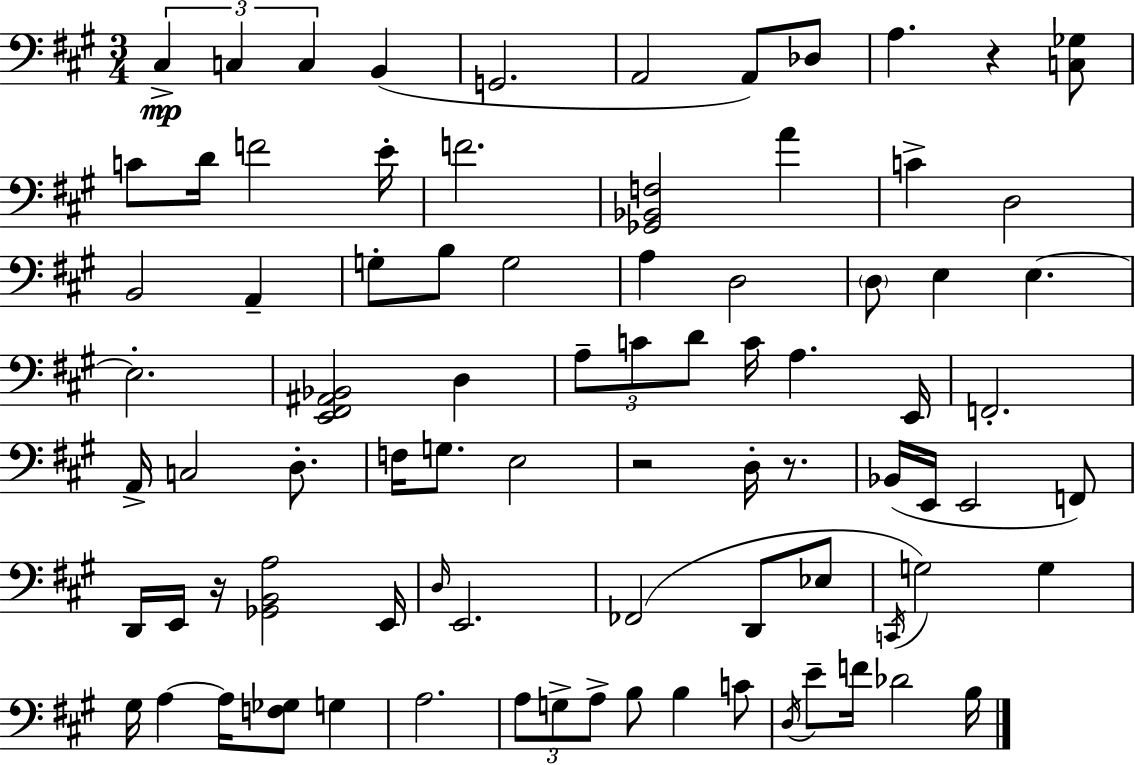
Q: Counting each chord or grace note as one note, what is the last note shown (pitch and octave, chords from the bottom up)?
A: B3